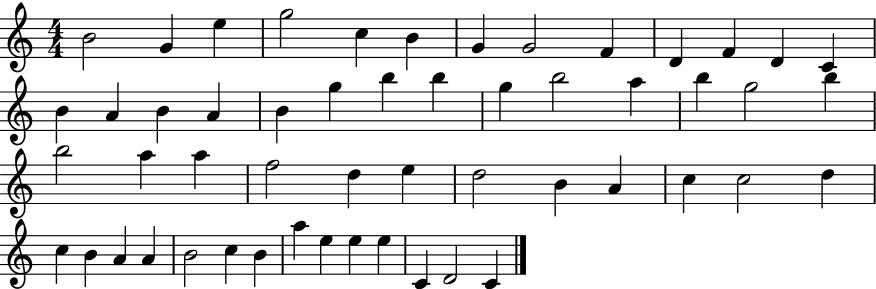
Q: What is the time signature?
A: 4/4